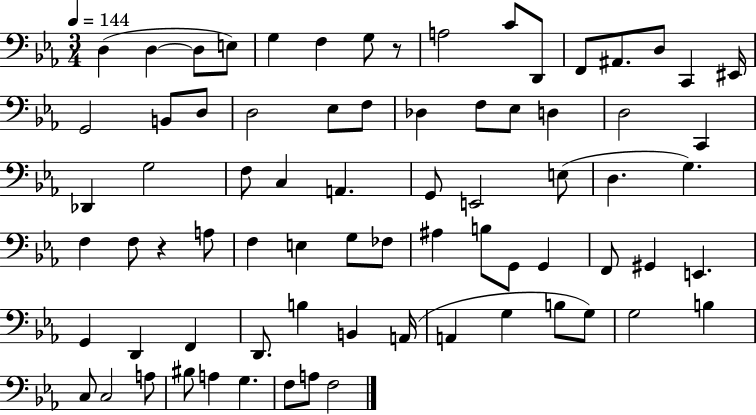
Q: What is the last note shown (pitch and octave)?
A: F3